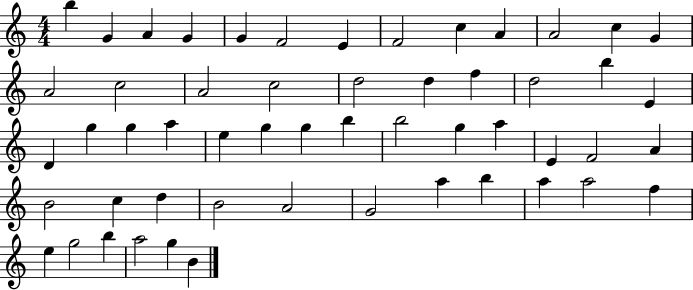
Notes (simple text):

B5/q G4/q A4/q G4/q G4/q F4/h E4/q F4/h C5/q A4/q A4/h C5/q G4/q A4/h C5/h A4/h C5/h D5/h D5/q F5/q D5/h B5/q E4/q D4/q G5/q G5/q A5/q E5/q G5/q G5/q B5/q B5/h G5/q A5/q E4/q F4/h A4/q B4/h C5/q D5/q B4/h A4/h G4/h A5/q B5/q A5/q A5/h F5/q E5/q G5/h B5/q A5/h G5/q B4/q